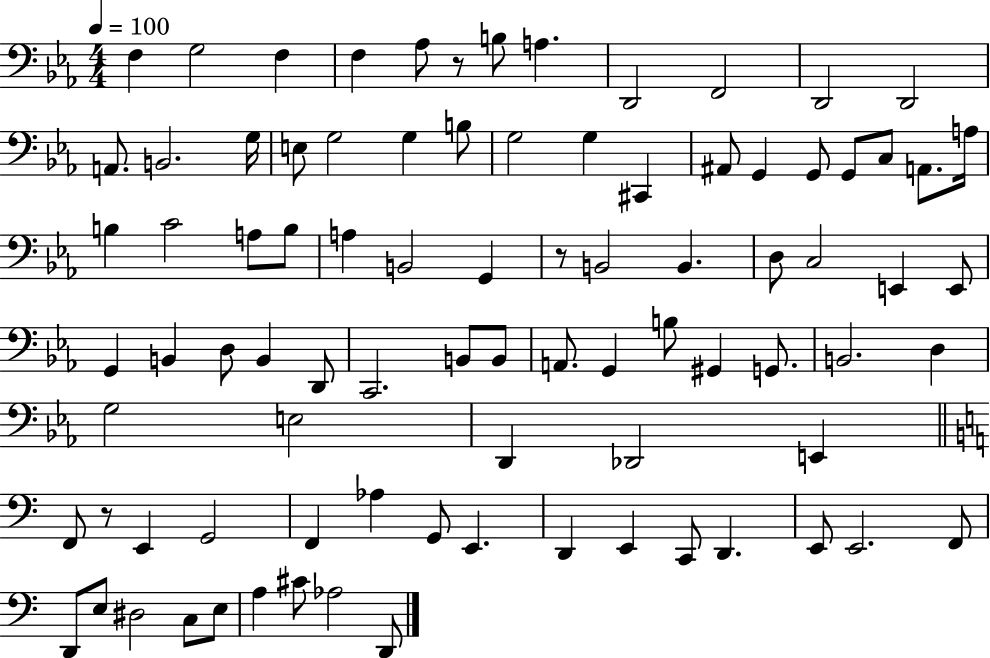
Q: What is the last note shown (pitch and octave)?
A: D2